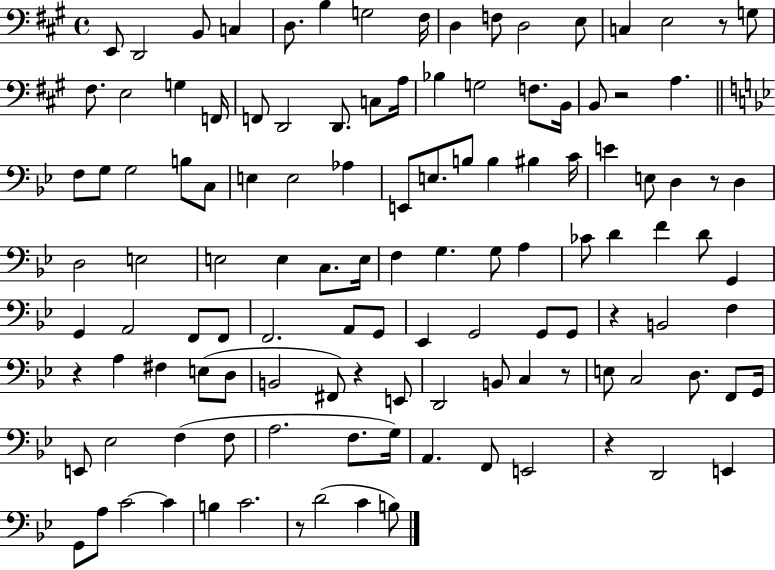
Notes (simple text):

E2/e D2/h B2/e C3/q D3/e. B3/q G3/h F#3/s D3/q F3/e D3/h E3/e C3/q E3/h R/e G3/e F#3/e. E3/h G3/q F2/s F2/e D2/h D2/e. C3/e A3/s Bb3/q G3/h F3/e. B2/s B2/e R/h A3/q. F3/e G3/e G3/h B3/e C3/e E3/q E3/h Ab3/q E2/e E3/e. B3/e B3/q B#3/q C4/s E4/q E3/e D3/q R/e D3/q D3/h E3/h E3/h E3/q C3/e. E3/s F3/q G3/q. G3/e A3/q Cb4/e D4/q F4/q D4/e G2/q G2/q A2/h F2/e F2/e F2/h. A2/e G2/e Eb2/q G2/h G2/e G2/e R/q B2/h F3/q R/q A3/q F#3/q E3/e D3/e B2/h F#2/e R/q E2/e D2/h B2/e C3/q R/e E3/e C3/h D3/e. F2/e G2/s E2/e Eb3/h F3/q F3/e A3/h. F3/e. G3/s A2/q. F2/e E2/h R/q D2/h E2/q G2/e A3/e C4/h C4/q B3/q C4/h. R/e D4/h C4/q B3/e